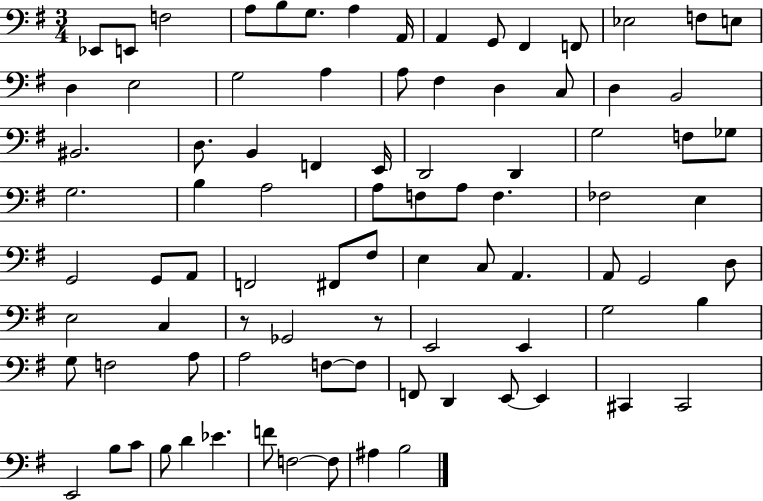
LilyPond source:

{
  \clef bass
  \numericTimeSignature
  \time 3/4
  \key g \major
  ees,8 e,8 f2 | a8 b8 g8. a4 a,16 | a,4 g,8 fis,4 f,8 | ees2 f8 e8 | \break d4 e2 | g2 a4 | a8 fis4 d4 c8 | d4 b,2 | \break bis,2. | d8. b,4 f,4 e,16 | d,2 d,4 | g2 f8 ges8 | \break g2. | b4 a2 | a8 f8 a8 f4. | fes2 e4 | \break g,2 g,8 a,8 | f,2 fis,8 fis8 | e4 c8 a,4. | a,8 g,2 d8 | \break e2 c4 | r8 ges,2 r8 | e,2 e,4 | g2 b4 | \break g8 f2 a8 | a2 f8~ f8 | f,8 d,4 e,8~ e,4 | cis,4 cis,2 | \break e,2 b8 c'8 | b8 d'4 ees'4. | f'8 f2~ f8 | ais4 b2 | \break \bar "|."
}